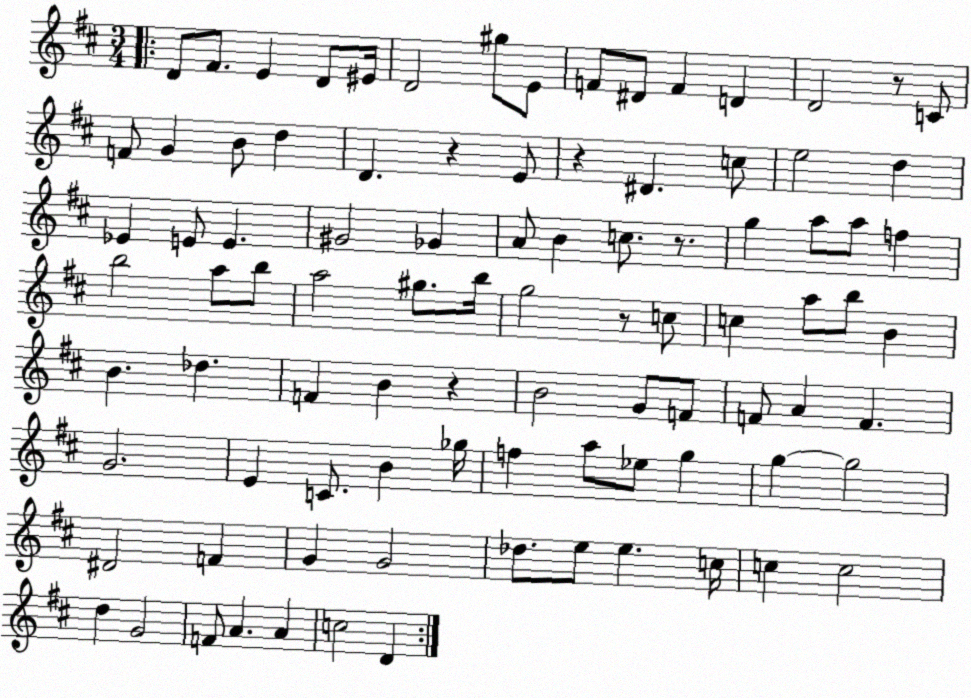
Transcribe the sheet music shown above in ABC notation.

X:1
T:
M:3/4
L:1/8
K:D
|: D F3/2 E2 D ^E/2 | D4 ^g E | =F ^D =F2 =D2 | D4 z =C |
=F G2 B d2 | D3 z2 E | z2 ^D3 =c | e4 d2 |
_E2 =E =E3 | ^G4 _G2 | A B2 =c3/2 z3/2 | g2 a a =f2 |
b4 a b | a4 ^g3/2 b/2 | g4 z =c | =c2 a b B2 |
B3 _d3 | =F2 B2 z2 | B4 G =F | =F A2 =F3 |
G6 | E2 =C3/2 B2 _g/2 | =f2 a _e g2 | g2- g4 |
^D4 =F2 | G2 G4 | _d3/2 e e3 =c/2 | =c2 =c4 |
d2 G4 | =F A3 A2 | =c4 D2 :|